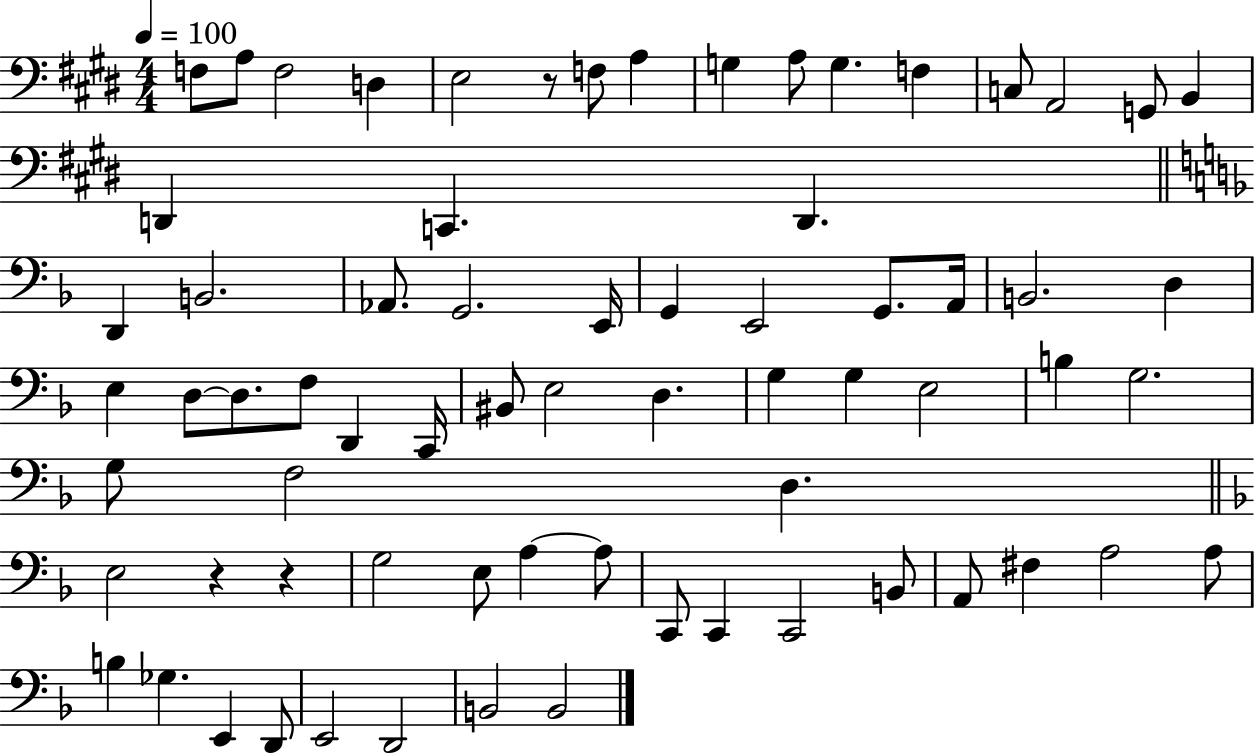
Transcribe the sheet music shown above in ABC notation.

X:1
T:
M:4/4
L:1/8
Q:1/4=100
K:E clef=bass
=F, A, =F,4 =D,2 | E,4 z =F, A,2 | =G,2 A, =G,3 =F,2 | =C, A,,4 =G,, B,,2 |
=D,,2 =C,,3 =D,,3 ||
K:F clef=bass
D,,2 =B,,6 | _A,,3/2 G,,6 E,,/2 | G,,2 E,,4 G,,3/2 A,,/2 | =B,,6 D,2 |
E,2 D,- D,3/2 F, D,,2 C,,/2 | ^B,, E,4 D,3 | G,2 G,2 E,4 | =B,2 G,6 |
G, F,4 D,3 ||
K:F clef=bass
E,4 z2 z2 | G,4 E, A,2- A, | C,, C,,2 C,,4 =B,, | A,, ^F,2 A,4 A, |
=B,2 _G,3 E,,2 D,, | E,,4 D,,4 | =B,,4 =B,,4 |]